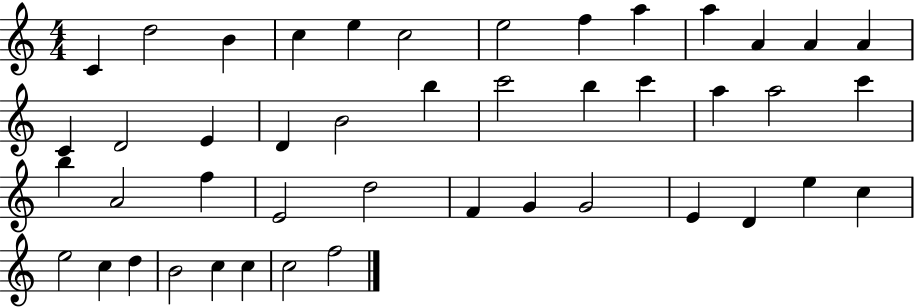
{
  \clef treble
  \numericTimeSignature
  \time 4/4
  \key c \major
  c'4 d''2 b'4 | c''4 e''4 c''2 | e''2 f''4 a''4 | a''4 a'4 a'4 a'4 | \break c'4 d'2 e'4 | d'4 b'2 b''4 | c'''2 b''4 c'''4 | a''4 a''2 c'''4 | \break b''4 a'2 f''4 | e'2 d''2 | f'4 g'4 g'2 | e'4 d'4 e''4 c''4 | \break e''2 c''4 d''4 | b'2 c''4 c''4 | c''2 f''2 | \bar "|."
}